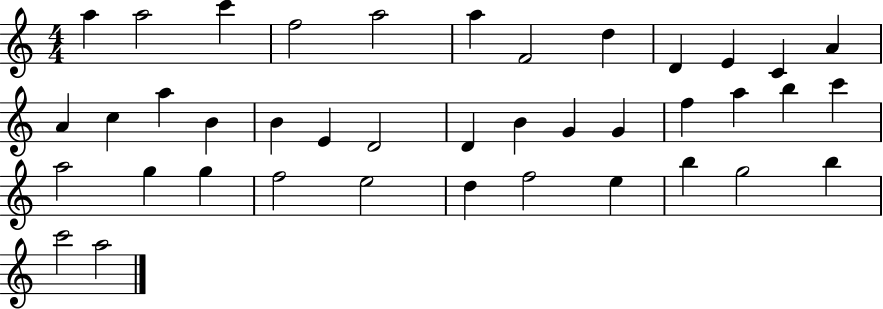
X:1
T:
M:4/4
L:1/8
K:C
a2 a4 c'2 | f4 a4 | a2 F4 d2 | D2 E2 C2 A2 |
A2 c2 a2 B2 | B2 E2 D4 | D2 B2 G2 G2 | f2 a2 b2 c'2 |
a4 g2 g2 | f4 e4 | d2 f4 e2 | b2 g4 b2 |
c'4 a4 |]